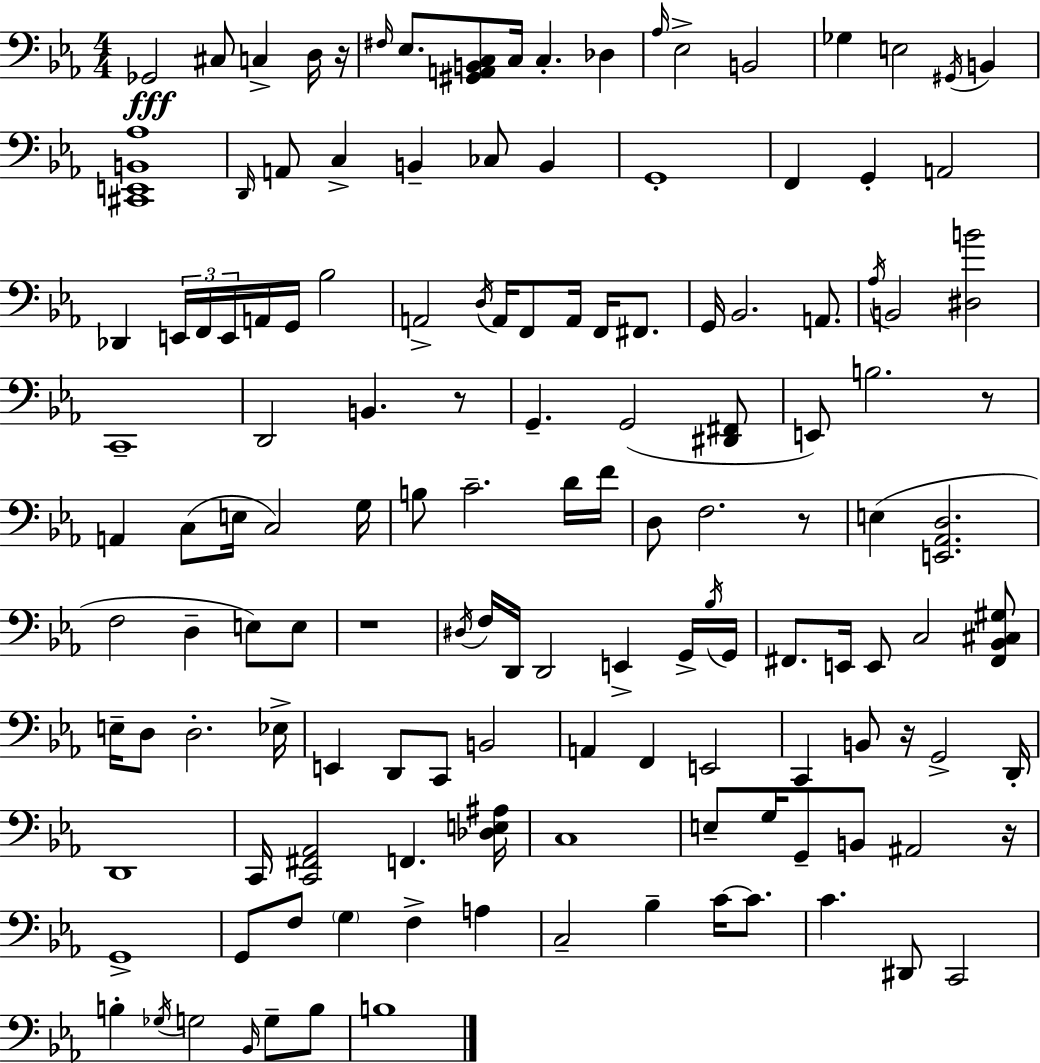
Gb2/h C#3/e C3/q D3/s R/s {F#3/s} Eb3/e. [G#2,A2,B2,C3]/e C3/s C3/q. Db3/q {Ab3/s} Eb3/h B2/h Gb3/q E3/h {G#2/s} B2/q [C#2,E2,B2,Ab3]/w {D2/s} A2/e C3/q B2/q Cb3/e B2/q G2/w F2/q G2/q A2/h Db2/q 3(E2/s F2/s E2/s) A2/s G2/s Bb3/h A2/h {D3/s} A2/s F2/e A2/s F2/s F#2/e. G2/s Bb2/h. A2/e. {Ab3/s} B2/h [D#3,B4]/h C2/w D2/h B2/q. R/e G2/q. G2/h [D#2,F#2]/e E2/e B3/h. R/e A2/q C3/e E3/s C3/h G3/s B3/e C4/h. D4/s F4/s D3/e F3/h. R/e E3/q [E2,Ab2,D3]/h. F3/h D3/q E3/e E3/e R/w {D#3/s} F3/s D2/s D2/h E2/q G2/s {Bb3/s} G2/s F#2/e. E2/s E2/e C3/h [F#2,Bb2,C#3,G#3]/e E3/s D3/e D3/h. Eb3/s E2/q D2/e C2/e B2/h A2/q F2/q E2/h C2/q B2/e R/s G2/h D2/s D2/w C2/s [C2,F#2,Ab2]/h F2/q. [Db3,E3,A#3]/s C3/w E3/e G3/s G2/e B2/e A#2/h R/s G2/w G2/e F3/e G3/q F3/q A3/q C3/h Bb3/q C4/s C4/e. C4/q. D#2/e C2/h B3/q {Gb3/s} G3/h {Bb2/s} G3/e B3/e B3/w